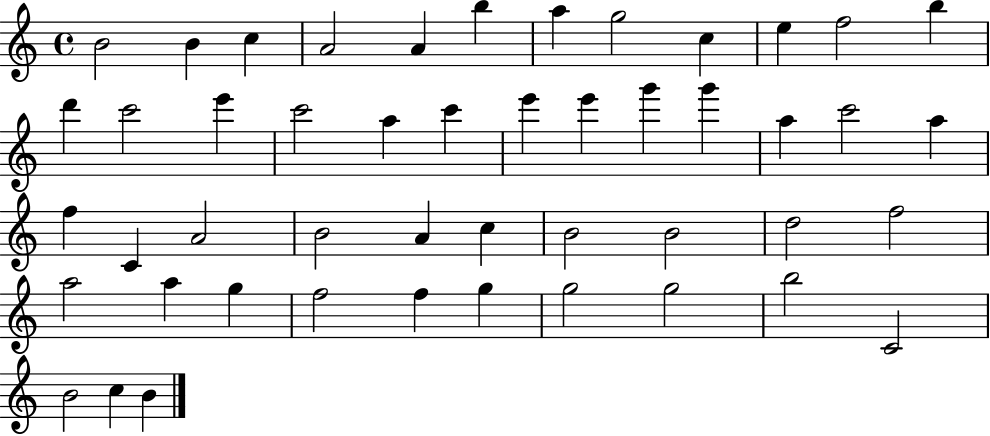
{
  \clef treble
  \time 4/4
  \defaultTimeSignature
  \key c \major
  b'2 b'4 c''4 | a'2 a'4 b''4 | a''4 g''2 c''4 | e''4 f''2 b''4 | \break d'''4 c'''2 e'''4 | c'''2 a''4 c'''4 | e'''4 e'''4 g'''4 g'''4 | a''4 c'''2 a''4 | \break f''4 c'4 a'2 | b'2 a'4 c''4 | b'2 b'2 | d''2 f''2 | \break a''2 a''4 g''4 | f''2 f''4 g''4 | g''2 g''2 | b''2 c'2 | \break b'2 c''4 b'4 | \bar "|."
}